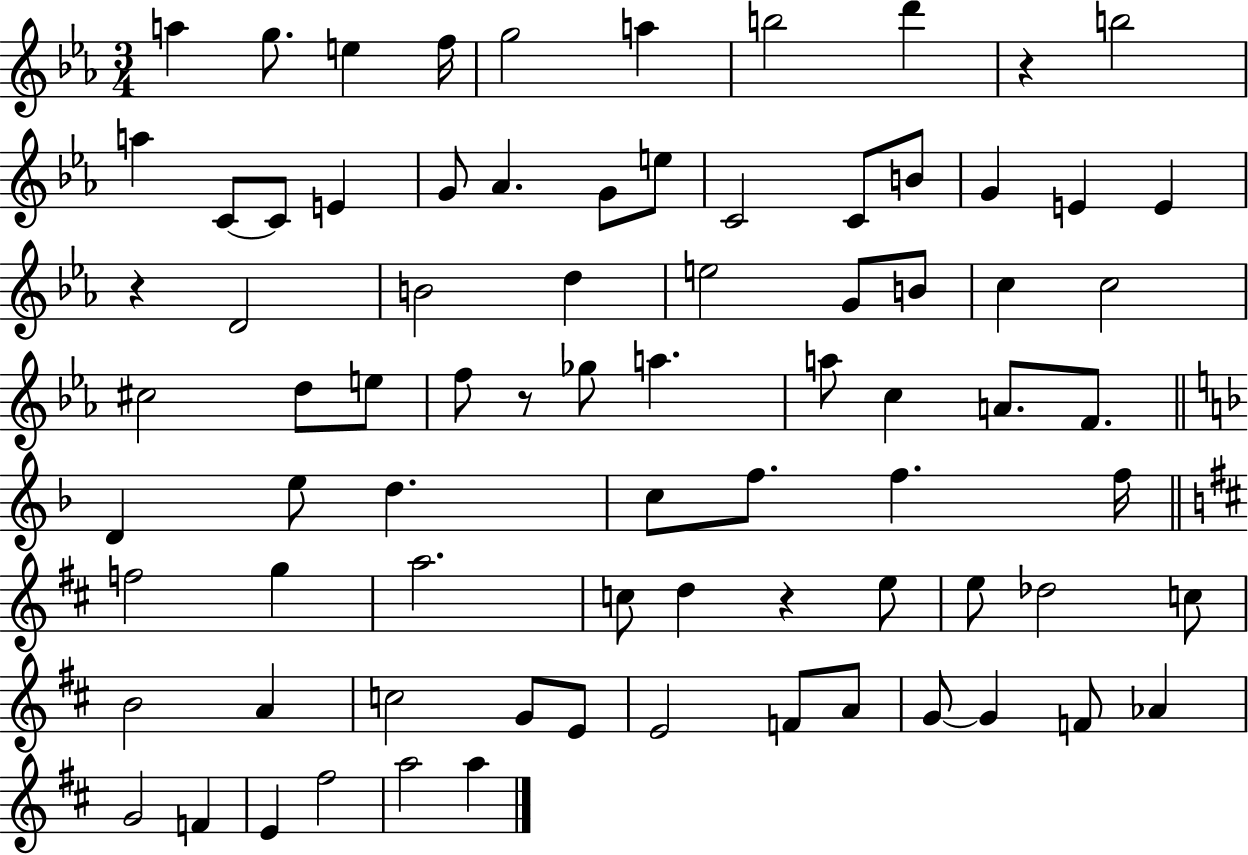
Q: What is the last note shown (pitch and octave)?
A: A5